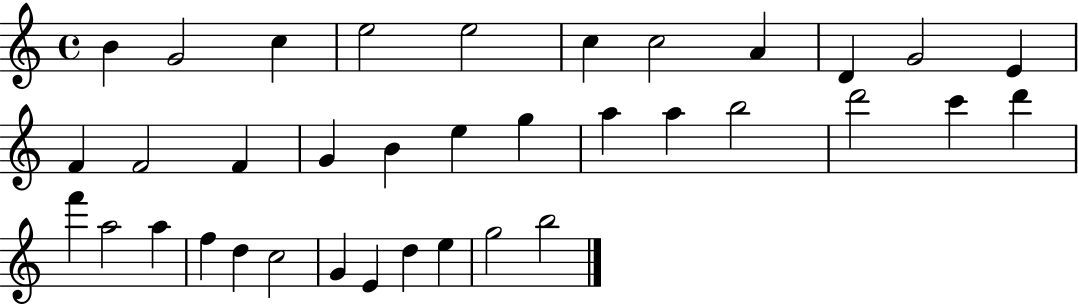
B4/q G4/h C5/q E5/h E5/h C5/q C5/h A4/q D4/q G4/h E4/q F4/q F4/h F4/q G4/q B4/q E5/q G5/q A5/q A5/q B5/h D6/h C6/q D6/q F6/q A5/h A5/q F5/q D5/q C5/h G4/q E4/q D5/q E5/q G5/h B5/h